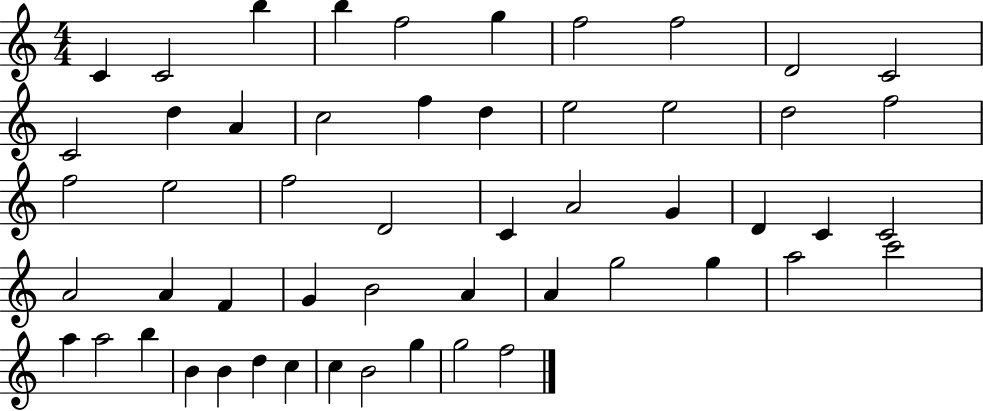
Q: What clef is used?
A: treble